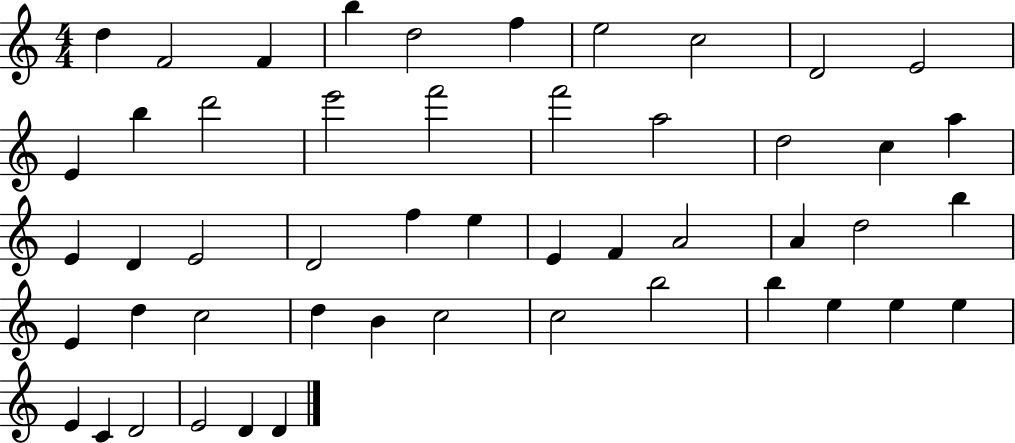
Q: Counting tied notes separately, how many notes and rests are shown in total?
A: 50